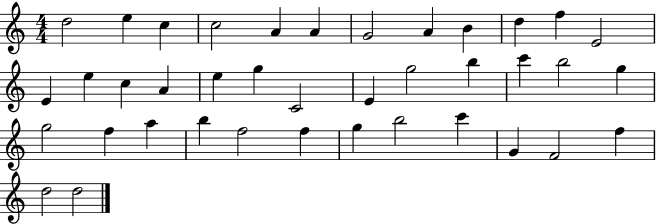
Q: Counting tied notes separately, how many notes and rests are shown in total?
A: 39